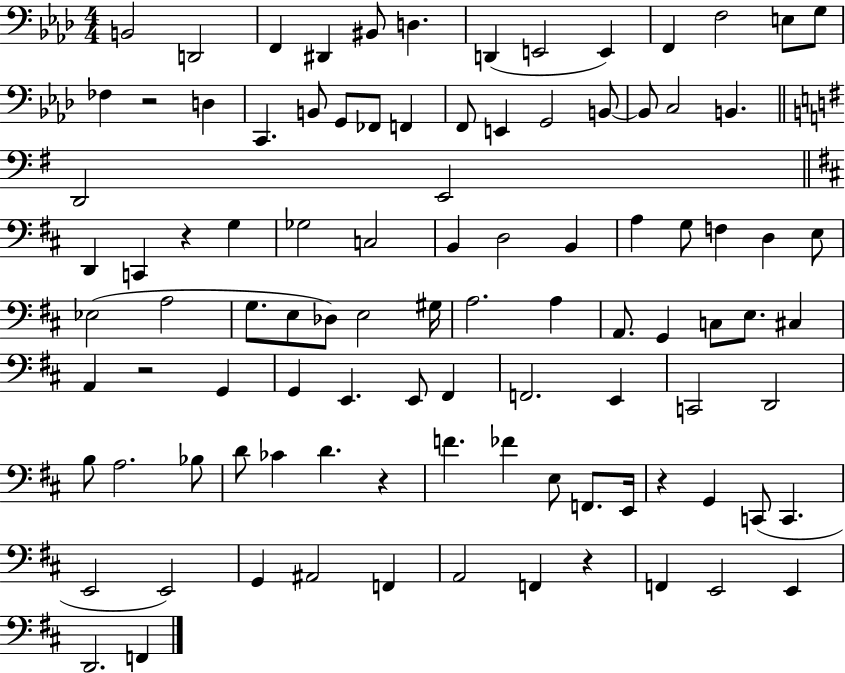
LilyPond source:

{
  \clef bass
  \numericTimeSignature
  \time 4/4
  \key aes \major
  b,2 d,2 | f,4 dis,4 bis,8 d4. | d,4( e,2 e,4) | f,4 f2 e8 g8 | \break fes4 r2 d4 | c,4. b,8 g,8 fes,8 f,4 | f,8 e,4 g,2 b,8~ | b,8 c2 b,4. | \break \bar "||" \break \key g \major d,2 e,2 | \bar "||" \break \key d \major d,4 c,4 r4 g4 | ges2 c2 | b,4 d2 b,4 | a4 g8 f4 d4 e8 | \break ees2( a2 | g8. e8 des8) e2 gis16 | a2. a4 | a,8. g,4 c8 e8. cis4 | \break a,4 r2 g,4 | g,4 e,4. e,8 fis,4 | f,2. e,4 | c,2 d,2 | \break b8 a2. bes8 | d'8 ces'4 d'4. r4 | f'4. fes'4 e8 f,8. e,16 | r4 g,4 c,8( c,4. | \break e,2 e,2) | g,4 ais,2 f,4 | a,2 f,4 r4 | f,4 e,2 e,4 | \break d,2. f,4 | \bar "|."
}